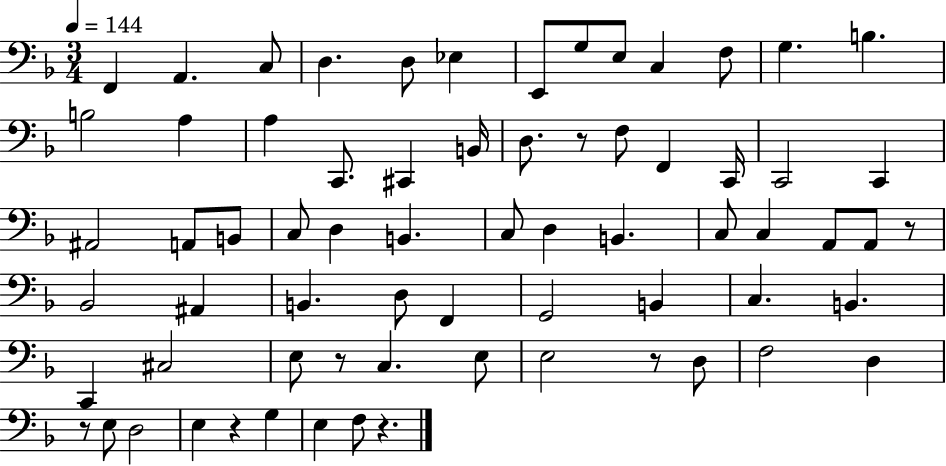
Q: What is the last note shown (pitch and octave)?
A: F3